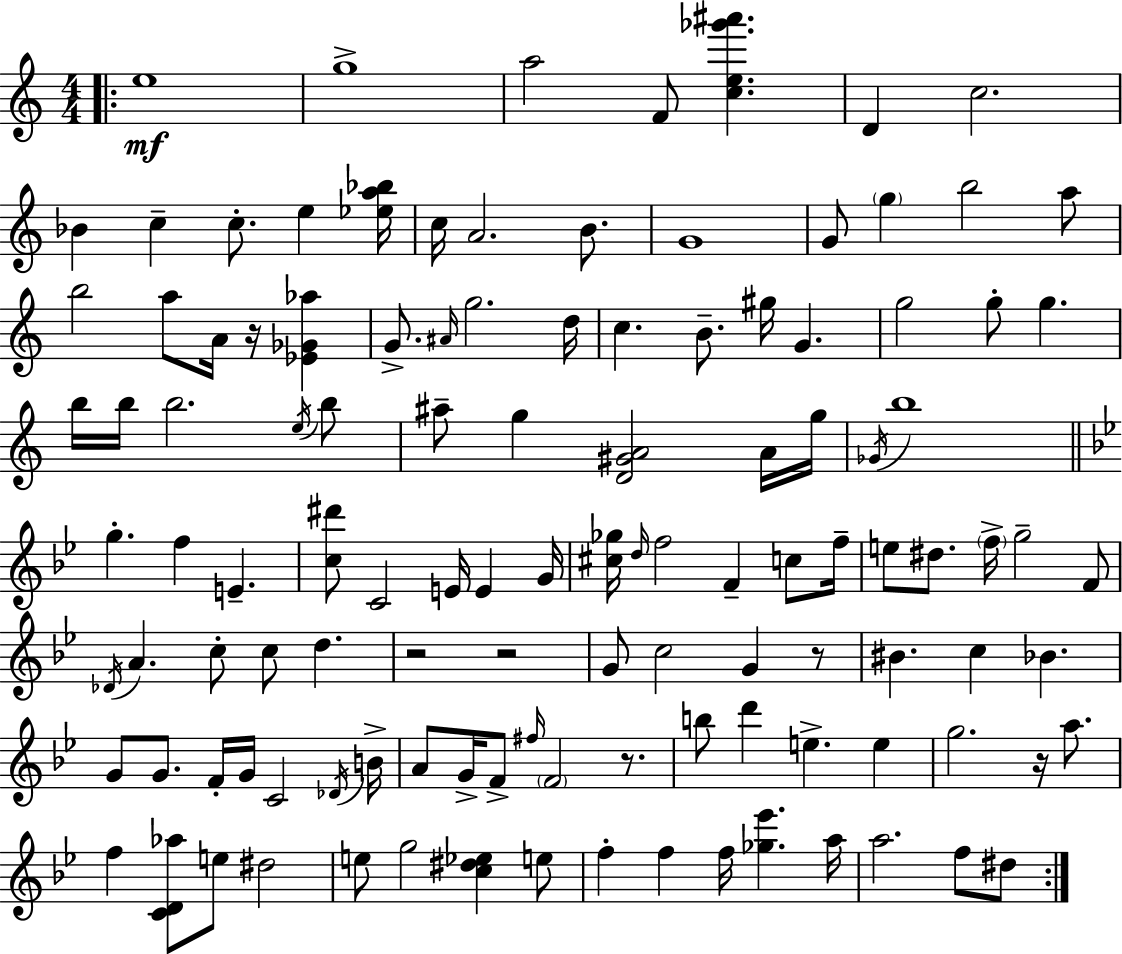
{
  \clef treble
  \numericTimeSignature
  \time 4/4
  \key c \major
  \repeat volta 2 { \bar ".|:" e''1\mf | g''1-> | a''2 f'8 <c'' e'' ges''' ais'''>4. | d'4 c''2. | \break bes'4 c''4-- c''8.-. e''4 <ees'' a'' bes''>16 | c''16 a'2. b'8. | g'1 | g'8 \parenthesize g''4 b''2 a''8 | \break b''2 a''8 a'16 r16 <ees' ges' aes''>4 | g'8.-> \grace { ais'16 } g''2. d''16 | c''4. b'8.-- gis''16 g'4. | g''2 g''8-. g''4. | \break b''16 b''16 b''2. \acciaccatura { e''16 } b''8 | ais''8-- g''4 <d' gis' a'>2 a'16 g''16 | \acciaccatura { ges'16 } b''1 | \bar "||" \break \key bes \major g''4.-. f''4 e'4.-- | <c'' dis'''>8 c'2 e'16 e'4 g'16 | <cis'' ges''>16 \grace { d''16 } f''2 f'4-- c''8 f''16-- | e''8 dis''8. \parenthesize f''16-> g''2-- f'8 | \break \acciaccatura { des'16 } a'4. c''8-. c''8 d''4. | r2 r2 | g'8 c''2 g'4 r8 | bis'4. c''4 bes'4. | \break g'8 g'8. f'16-. g'16 c'2 \acciaccatura { des'16 } b'16-> | a'8 g'16-> f'8-> \grace { fis''16 } \parenthesize f'2 r8. | b''8 d'''4 e''4.-> e''4 | g''2. r16 a''8. | \break f''4 <c' d' aes''>8 e''8 dis''2 | e''8 g''2 <c'' dis'' ees''>4 e''8 | f''4-. f''4 f''16 <ges'' ees'''>4. a''16 | a''2. f''8 dis''8 | \break }
}